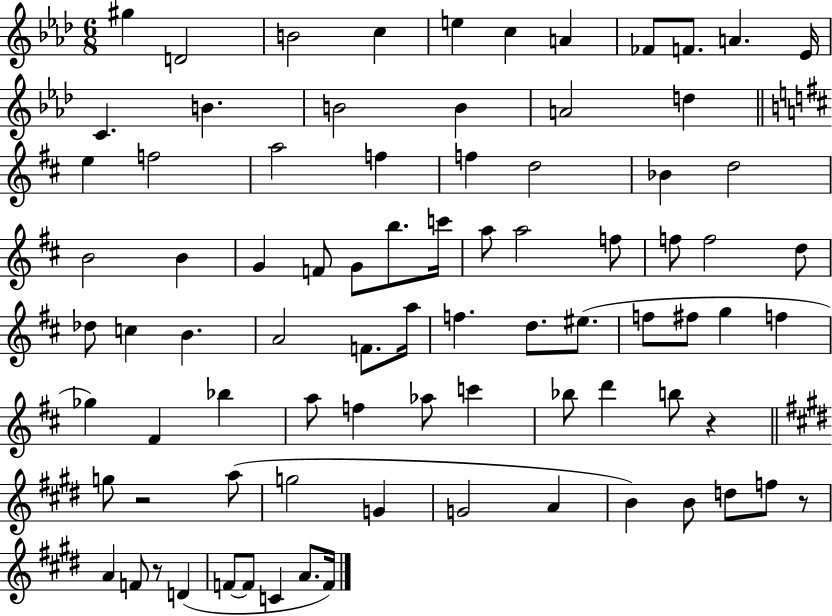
G#5/q D4/h B4/h C5/q E5/q C5/q A4/q Fb4/e F4/e. A4/q. Eb4/s C4/q. B4/q. B4/h B4/q A4/h D5/q E5/q F5/h A5/h F5/q F5/q D5/h Bb4/q D5/h B4/h B4/q G4/q F4/e G4/e B5/e. C6/s A5/e A5/h F5/e F5/e F5/h D5/e Db5/e C5/q B4/q. A4/h F4/e. A5/s F5/q. D5/e. E#5/e. F5/e F#5/e G5/q F5/q Gb5/q F#4/q Bb5/q A5/e F5/q Ab5/e C6/q Bb5/e D6/q B5/e R/q G5/e R/h A5/e G5/h G4/q G4/h A4/q B4/q B4/e D5/e F5/e R/e A4/q F4/e R/e D4/q F4/e F4/e C4/q A4/e. F4/s